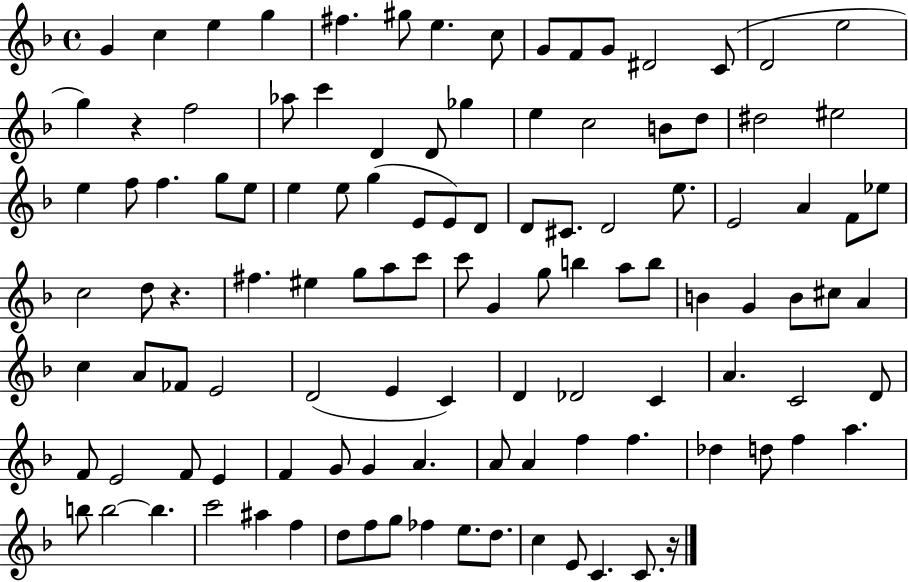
G4/q C5/q E5/q G5/q F#5/q. G#5/e E5/q. C5/e G4/e F4/e G4/e D#4/h C4/e D4/h E5/h G5/q R/q F5/h Ab5/e C6/q D4/q D4/e Gb5/q E5/q C5/h B4/e D5/e D#5/h E#5/h E5/q F5/e F5/q. G5/e E5/e E5/q E5/e G5/q E4/e E4/e D4/e D4/e C#4/e. D4/h E5/e. E4/h A4/q F4/e Eb5/e C5/h D5/e R/q. F#5/q. E#5/q G5/e A5/e C6/e C6/e G4/q G5/e B5/q A5/e B5/e B4/q G4/q B4/e C#5/e A4/q C5/q A4/e Fb4/e E4/h D4/h E4/q C4/q D4/q Db4/h C4/q A4/q. C4/h D4/e F4/e E4/h F4/e E4/q F4/q G4/e G4/q A4/q. A4/e A4/q F5/q F5/q. Db5/q D5/e F5/q A5/q. B5/e B5/h B5/q. C6/h A#5/q F5/q D5/e F5/e G5/e Fb5/q E5/e. D5/e. C5/q E4/e C4/q. C4/e. R/s